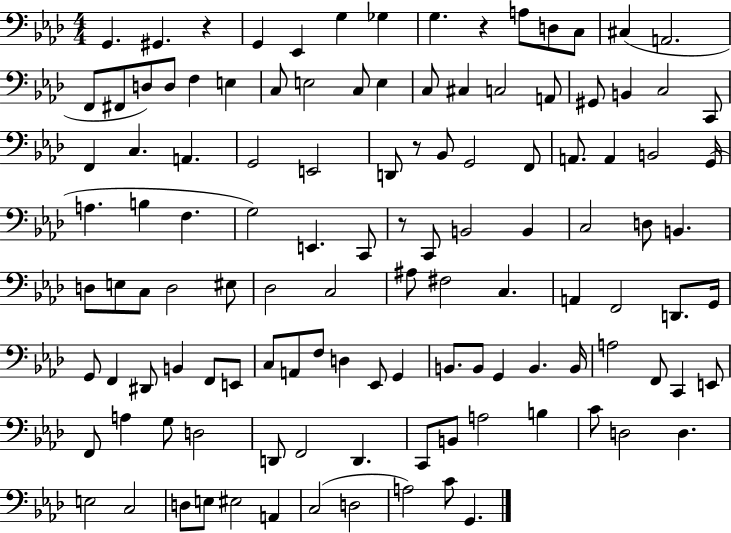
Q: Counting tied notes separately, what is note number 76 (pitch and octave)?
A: C3